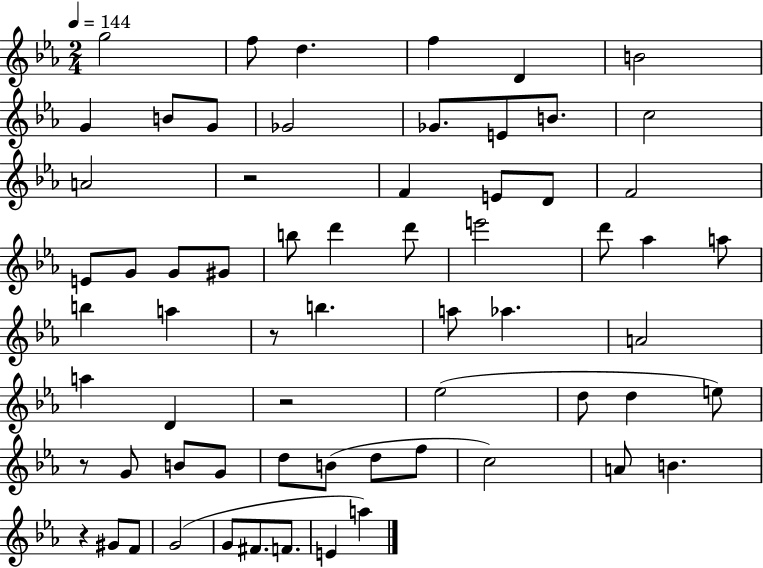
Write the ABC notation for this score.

X:1
T:
M:2/4
L:1/8
Q:1/4=144
K:Eb
g4 | f d3 | f2 D2 | =B4 |
G2 =B G | _G4 | _G3/2 =E =B3/2 | c4 |
=A4 | z4 | F2 =E D | F4 |
=E G G ^G | =b d'2 d' | =e'4 | d' a2 =a |
=b2 =a2 | z =b3 | =a _a3 | =A4 |
=a2 D2 | z4 | (e4 | d d2 =e) |
z G =B G | d (=B d f | c4) | =A =B3 |
z2 ^G F | (G4 | G ^F3/2 =F3/2 | =E2 =a2) |]